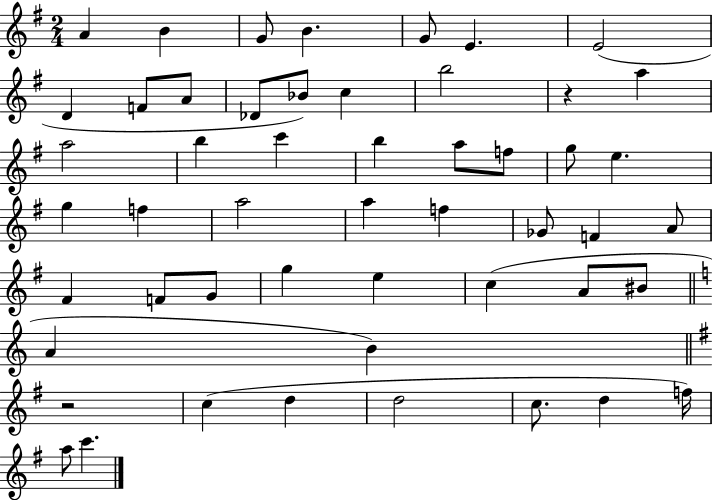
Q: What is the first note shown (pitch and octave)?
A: A4